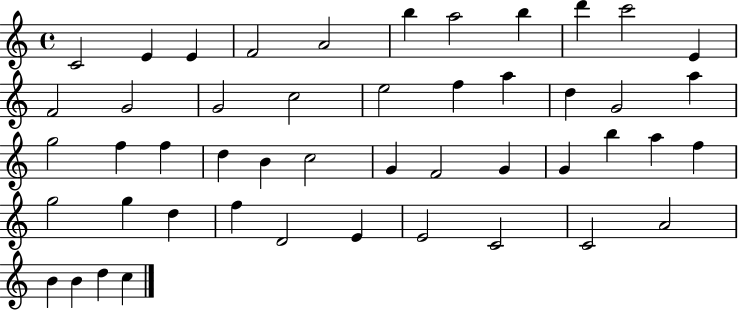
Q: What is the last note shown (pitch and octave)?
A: C5